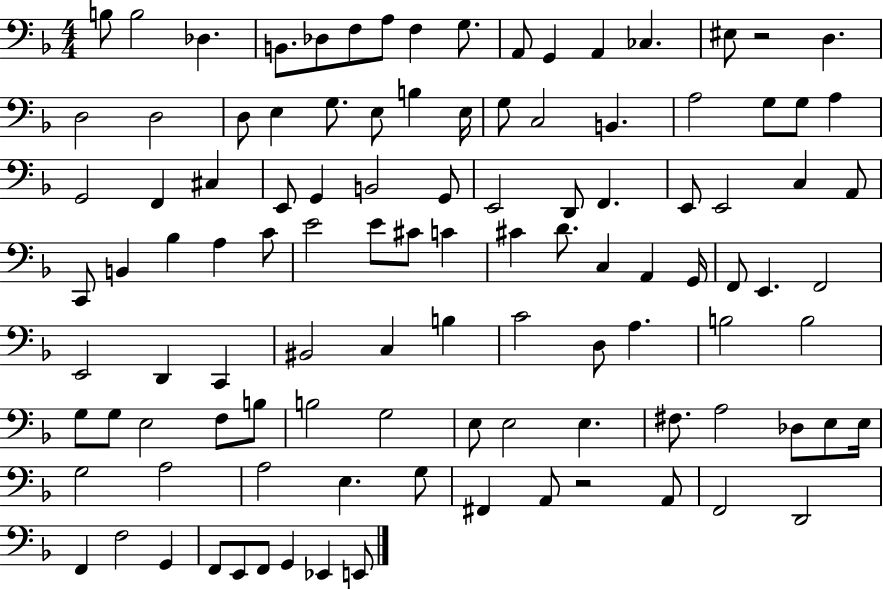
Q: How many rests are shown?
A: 2